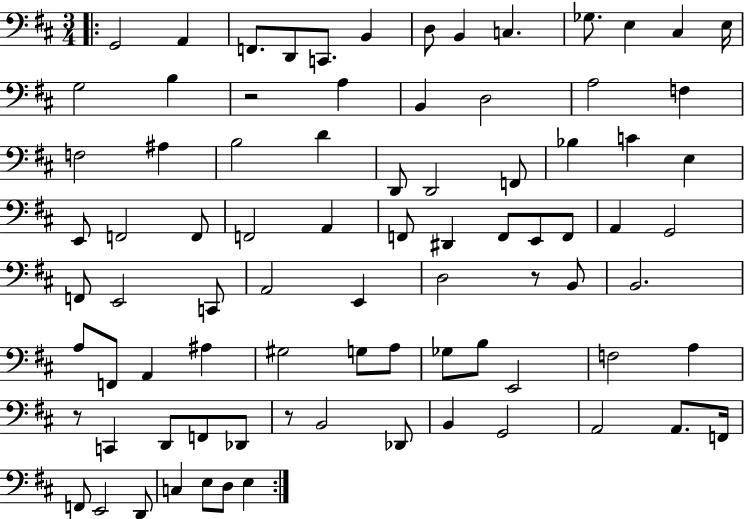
G2/h A2/q F2/e. D2/e C2/e. B2/q D3/e B2/q C3/q. Gb3/e. E3/q C#3/q E3/s G3/h B3/q R/h A3/q B2/q D3/h A3/h F3/q F3/h A#3/q B3/h D4/q D2/e D2/h F2/e Bb3/q C4/q E3/q E2/e F2/h F2/e F2/h A2/q F2/e D#2/q F2/e E2/e F2/e A2/q G2/h F2/e E2/h C2/e A2/h E2/q D3/h R/e B2/e B2/h. A3/e F2/e A2/q A#3/q G#3/h G3/e A3/e Gb3/e B3/e E2/h F3/h A3/q R/e C2/q D2/e F2/e Db2/e R/e B2/h Db2/e B2/q G2/h A2/h A2/e. F2/s F2/e E2/h D2/e C3/q E3/e D3/e E3/q